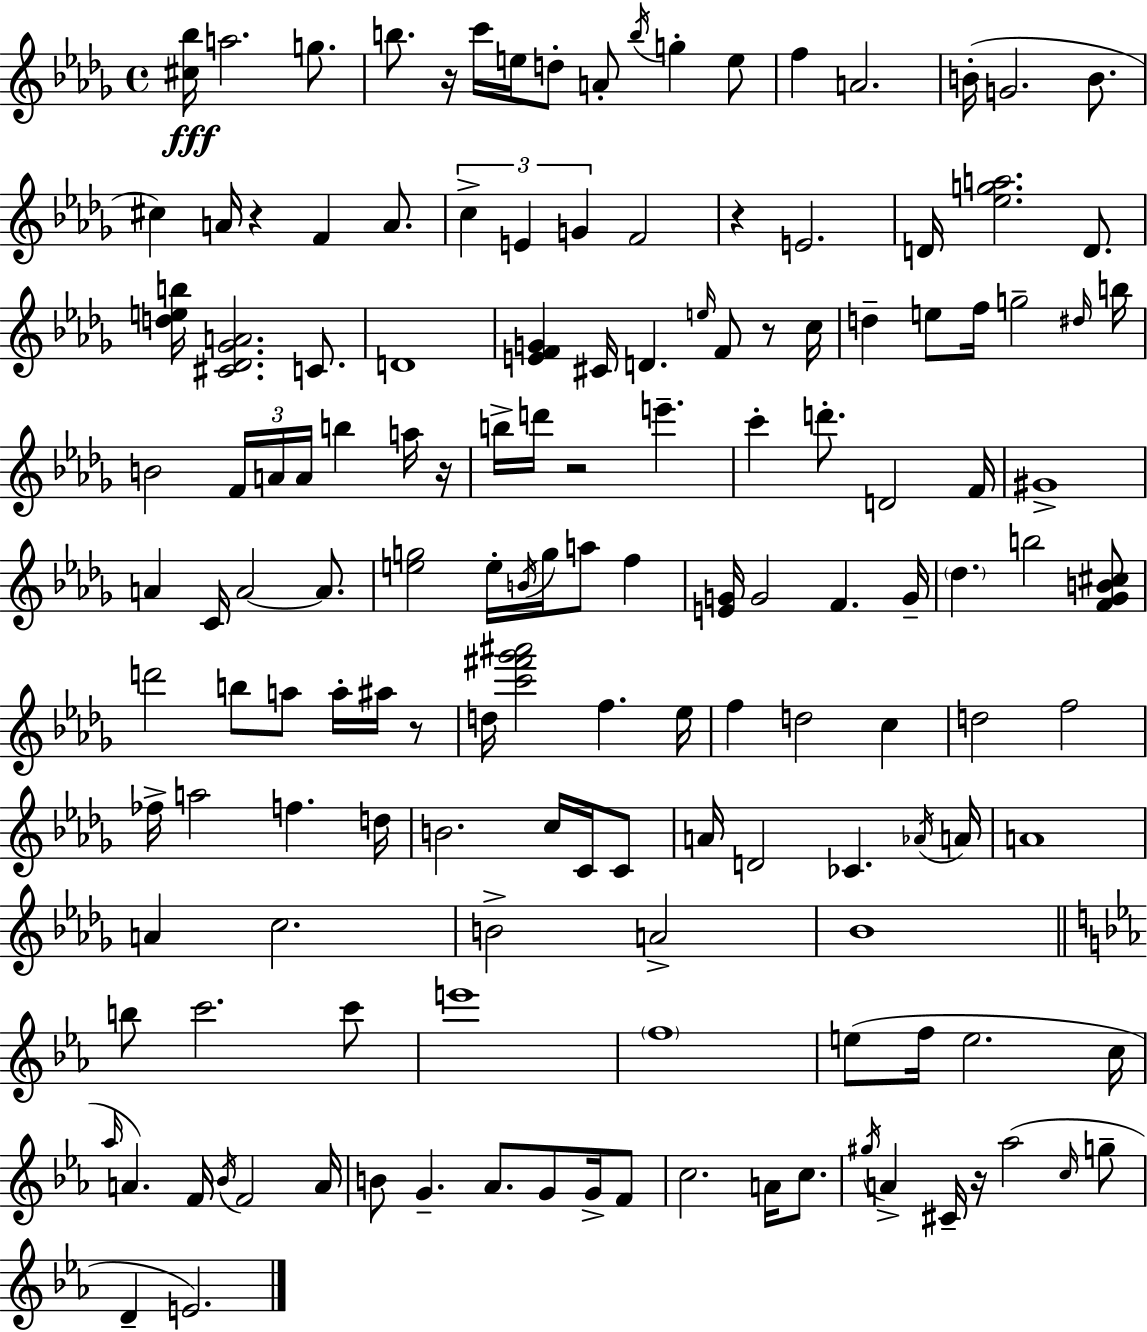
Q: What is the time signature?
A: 4/4